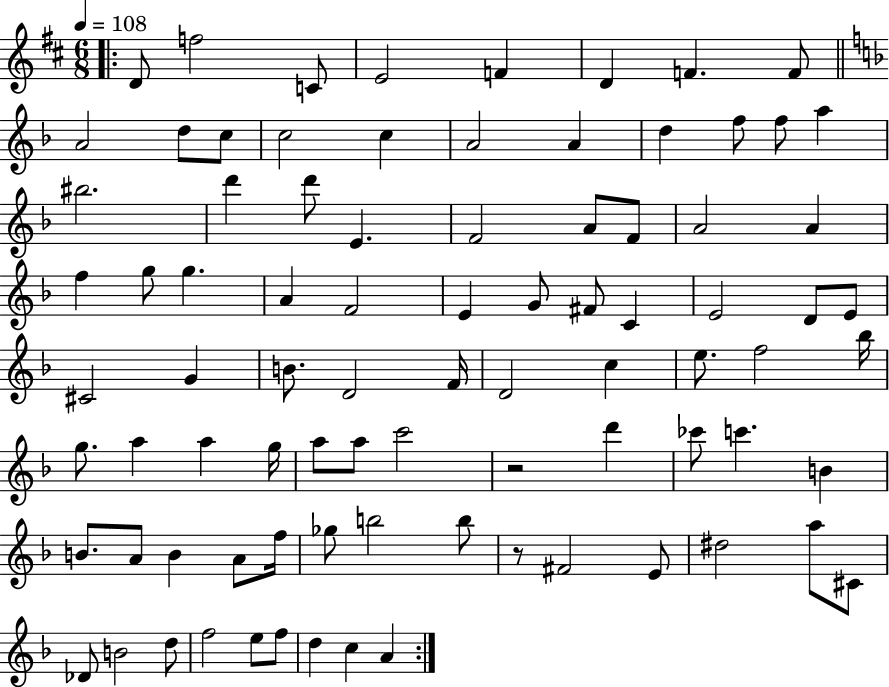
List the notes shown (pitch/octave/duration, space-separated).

D4/e F5/h C4/e E4/h F4/q D4/q F4/q. F4/e A4/h D5/e C5/e C5/h C5/q A4/h A4/q D5/q F5/e F5/e A5/q B#5/h. D6/q D6/e E4/q. F4/h A4/e F4/e A4/h A4/q F5/q G5/e G5/q. A4/q F4/h E4/q G4/e F#4/e C4/q E4/h D4/e E4/e C#4/h G4/q B4/e. D4/h F4/s D4/h C5/q E5/e. F5/h Bb5/s G5/e. A5/q A5/q G5/s A5/e A5/e C6/h R/h D6/q Cb6/e C6/q. B4/q B4/e. A4/e B4/q A4/e F5/s Gb5/e B5/h B5/e R/e F#4/h E4/e D#5/h A5/e C#4/e Db4/e B4/h D5/e F5/h E5/e F5/e D5/q C5/q A4/q